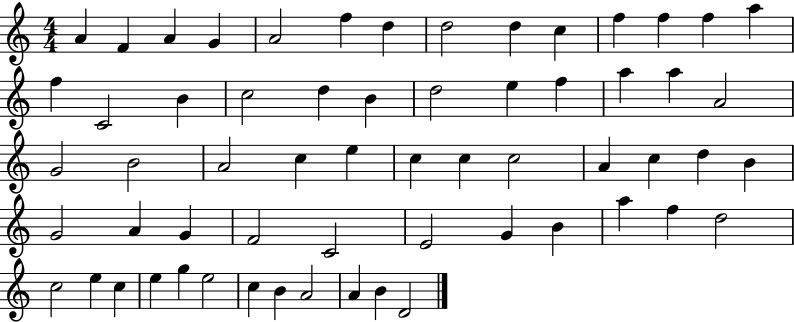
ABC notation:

X:1
T:
M:4/4
L:1/8
K:C
A2 F2 A2 G2 | A4 f2 d2 | d4 d2 c2 | f2 f2 f2 a2 |
f2 C4 B2 | c4 d2 B2 | d4 e2 f2 | a2 a2 A4 |
G4 B4 | A4 c2 e2 | c2 c2 c4 | A2 c2 d2 B2 |
G4 A2 G2 | F4 C4 | E4 G2 B2 | a2 f2 d4 |
c4 e2 c2 | e2 g2 e4 | c2 B2 A4 | A2 B2 D4 |]